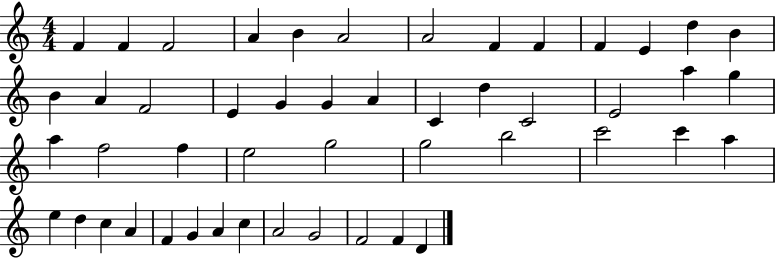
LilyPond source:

{
  \clef treble
  \numericTimeSignature
  \time 4/4
  \key c \major
  f'4 f'4 f'2 | a'4 b'4 a'2 | a'2 f'4 f'4 | f'4 e'4 d''4 b'4 | \break b'4 a'4 f'2 | e'4 g'4 g'4 a'4 | c'4 d''4 c'2 | e'2 a''4 g''4 | \break a''4 f''2 f''4 | e''2 g''2 | g''2 b''2 | c'''2 c'''4 a''4 | \break e''4 d''4 c''4 a'4 | f'4 g'4 a'4 c''4 | a'2 g'2 | f'2 f'4 d'4 | \break \bar "|."
}